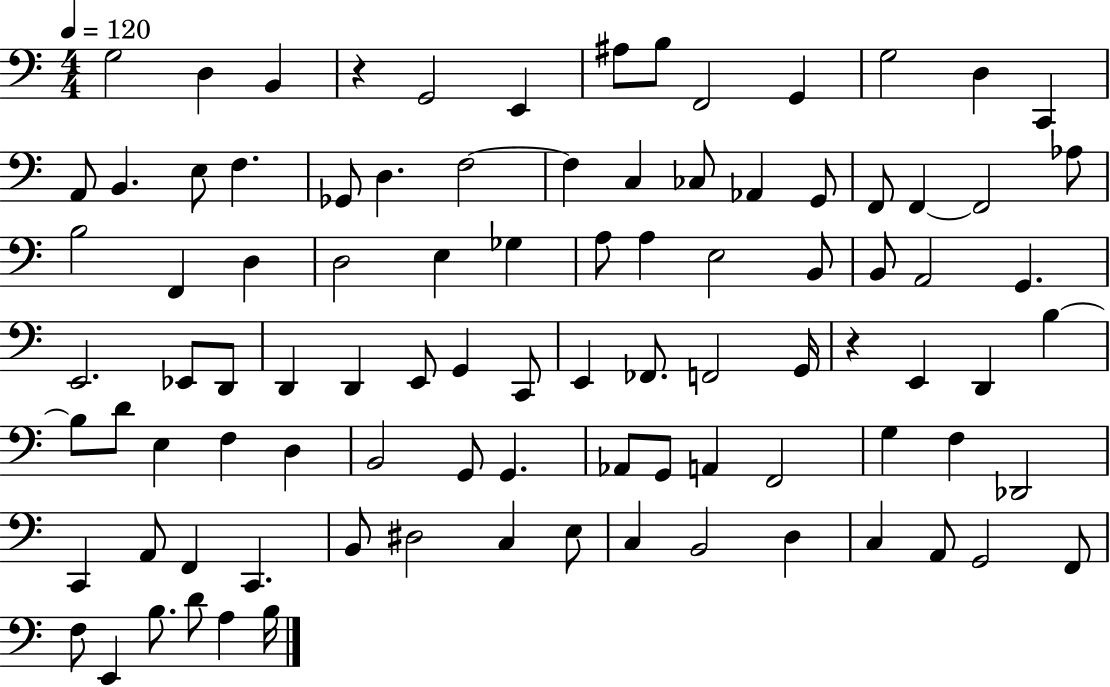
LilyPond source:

{
  \clef bass
  \numericTimeSignature
  \time 4/4
  \key c \major
  \tempo 4 = 120
  g2 d4 b,4 | r4 g,2 e,4 | ais8 b8 f,2 g,4 | g2 d4 c,4 | \break a,8 b,4. e8 f4. | ges,8 d4. f2~ | f4 c4 ces8 aes,4 g,8 | f,8 f,4~ f,2 aes8 | \break b2 f,4 d4 | d2 e4 ges4 | a8 a4 e2 b,8 | b,8 a,2 g,4. | \break e,2. ees,8 d,8 | d,4 d,4 e,8 g,4 c,8 | e,4 fes,8. f,2 g,16 | r4 e,4 d,4 b4~ | \break b8 d'8 e4 f4 d4 | b,2 g,8 g,4. | aes,8 g,8 a,4 f,2 | g4 f4 des,2 | \break c,4 a,8 f,4 c,4. | b,8 dis2 c4 e8 | c4 b,2 d4 | c4 a,8 g,2 f,8 | \break f8 e,4 b8. d'8 a4 b16 | \bar "|."
}